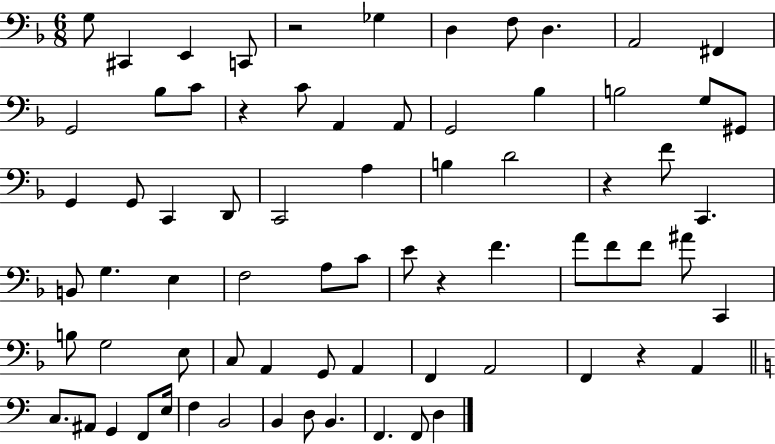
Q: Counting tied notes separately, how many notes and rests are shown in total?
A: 73